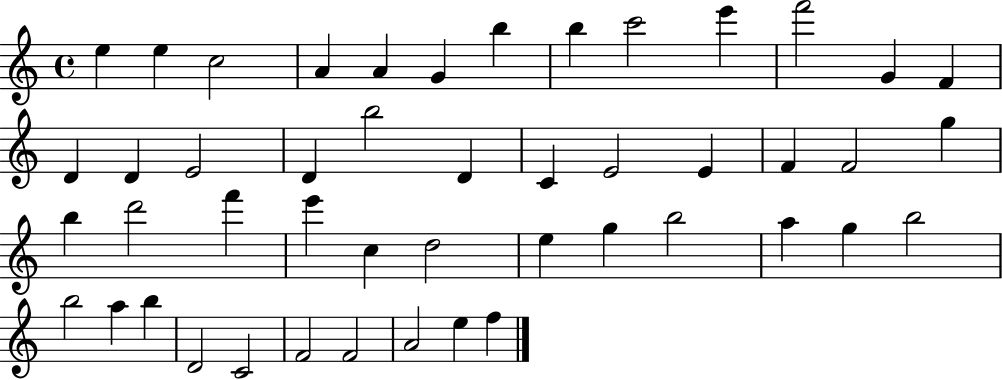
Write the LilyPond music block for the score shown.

{
  \clef treble
  \time 4/4
  \defaultTimeSignature
  \key c \major
  e''4 e''4 c''2 | a'4 a'4 g'4 b''4 | b''4 c'''2 e'''4 | f'''2 g'4 f'4 | \break d'4 d'4 e'2 | d'4 b''2 d'4 | c'4 e'2 e'4 | f'4 f'2 g''4 | \break b''4 d'''2 f'''4 | e'''4 c''4 d''2 | e''4 g''4 b''2 | a''4 g''4 b''2 | \break b''2 a''4 b''4 | d'2 c'2 | f'2 f'2 | a'2 e''4 f''4 | \break \bar "|."
}